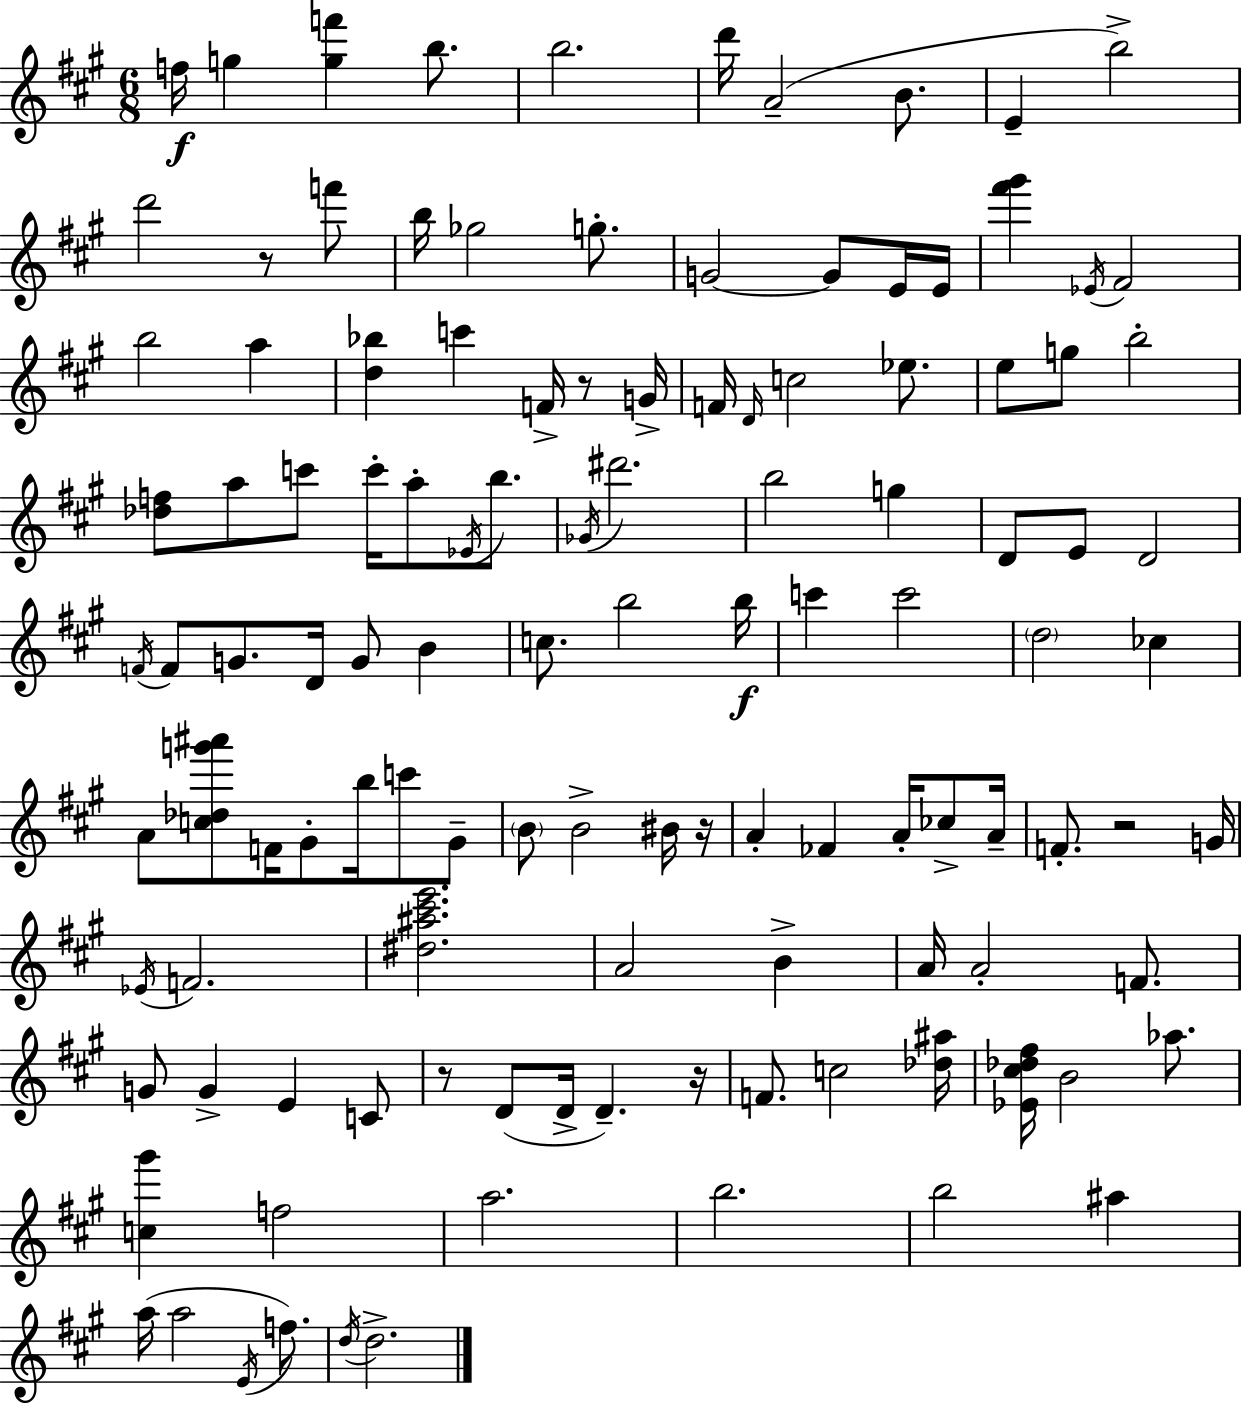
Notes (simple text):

F5/s G5/q [G5,F6]/q B5/e. B5/h. D6/s A4/h B4/e. E4/q B5/h D6/h R/e F6/e B5/s Gb5/h G5/e. G4/h G4/e E4/s E4/s [F#6,G#6]/q {Eb4/s} F#4/h B5/h A5/q [D5,Bb5]/q C6/q F4/s R/e G4/s F4/s {D4/s} C5/h Eb5/e. E5/e G5/e B5/h [Db5,F5]/e A5/e C6/e C6/s A5/e {Eb4/s} B5/e. {Gb4/s} D#6/h. B5/h G5/q D4/e E4/e D4/h {F4/s} F4/e G4/e. D4/s G4/e B4/q C5/e. B5/h B5/s C6/q C6/h D5/h Cb5/q A4/e [C5,Db5,G6,A#6]/e F4/s G#4/e B5/s C6/e G#4/e B4/e B4/h B#4/s R/s A4/q Fb4/q A4/s Cb5/e A4/s F4/e. R/h G4/s {Eb4/s} F4/h. [D#5,A#5,C#6,E6]/h. A4/h B4/q A4/s A4/h F4/e. G4/e G4/q E4/q C4/e R/e D4/e D4/s D4/q. R/s F4/e. C5/h [Db5,A#5]/s [Eb4,C#5,Db5,F#5]/s B4/h Ab5/e. [C5,G#6]/q F5/h A5/h. B5/h. B5/h A#5/q A5/s A5/h {E4/s} F5/e. {D5/s} D5/h.